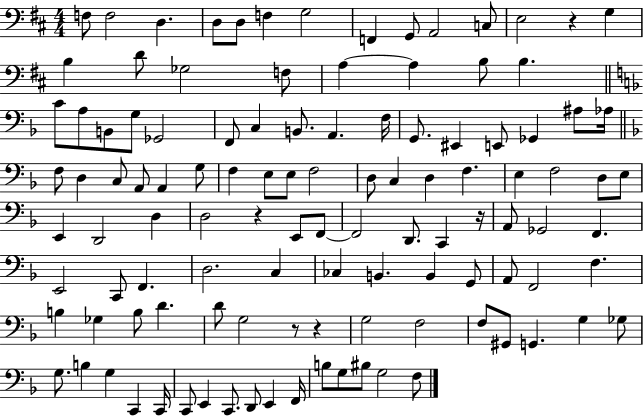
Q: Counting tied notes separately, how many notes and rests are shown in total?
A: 113